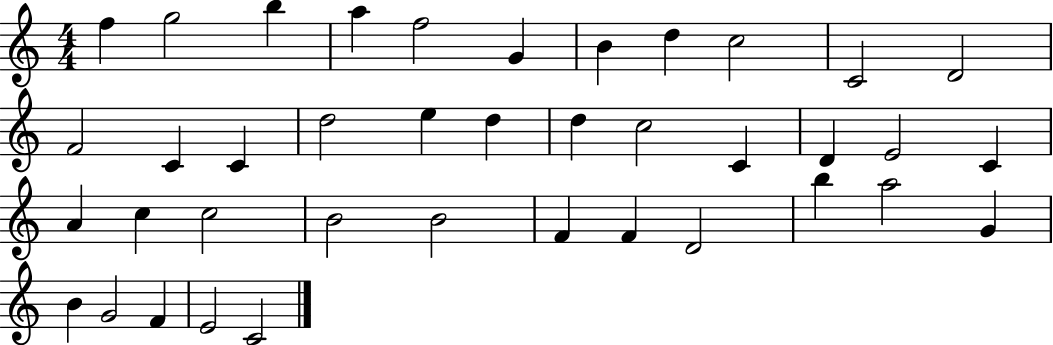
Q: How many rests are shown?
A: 0